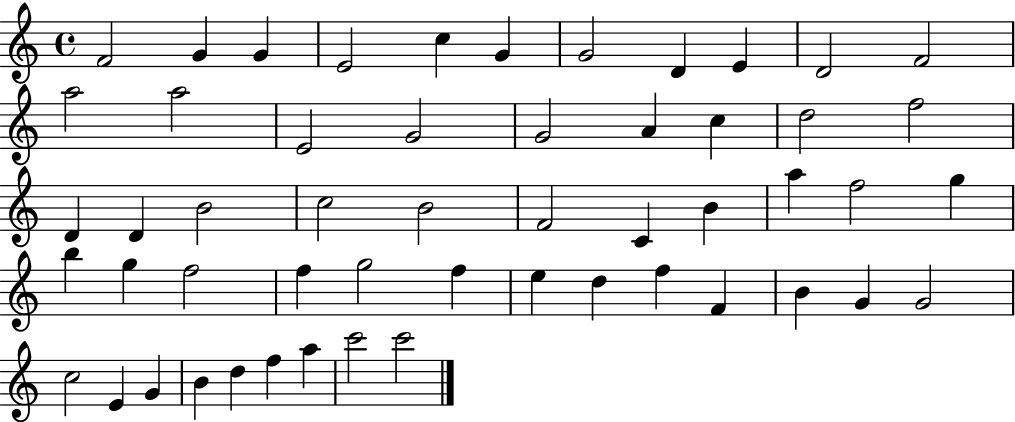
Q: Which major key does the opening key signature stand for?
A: C major